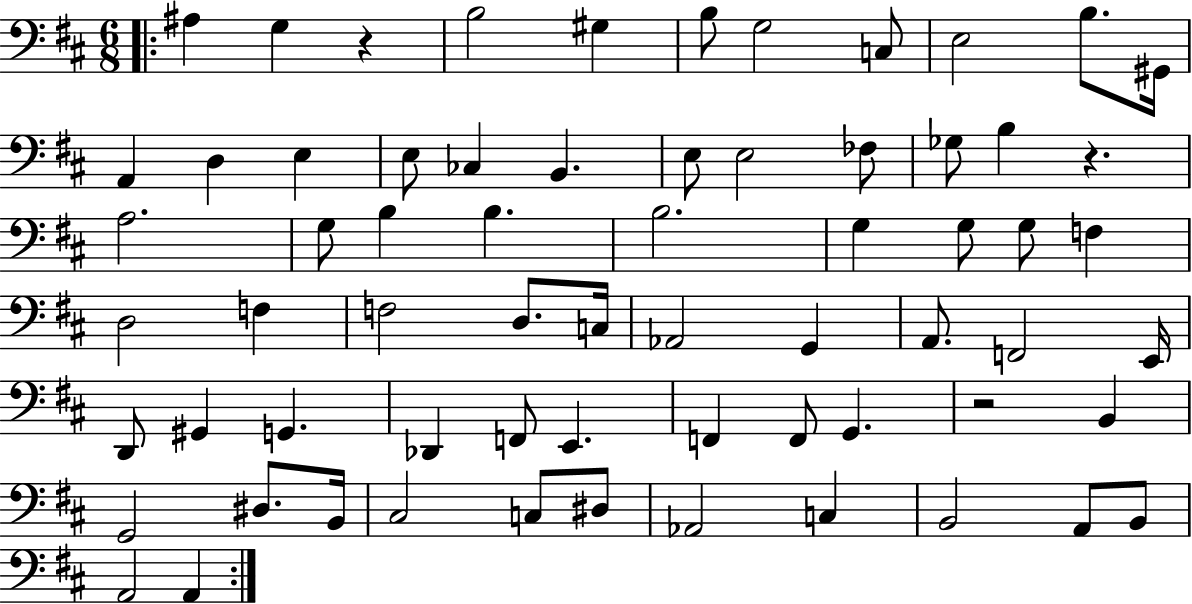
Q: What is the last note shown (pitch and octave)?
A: A2